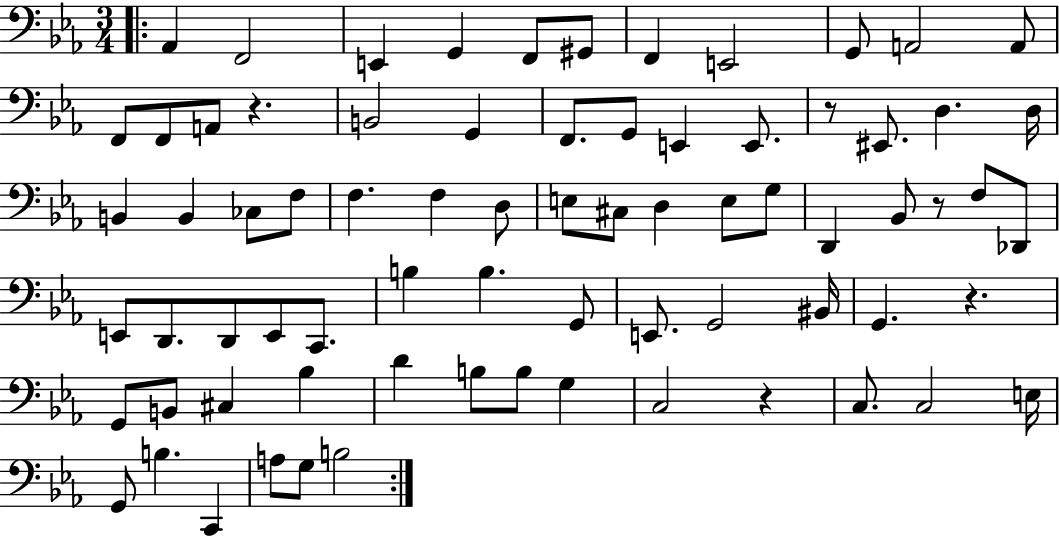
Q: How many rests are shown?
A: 5